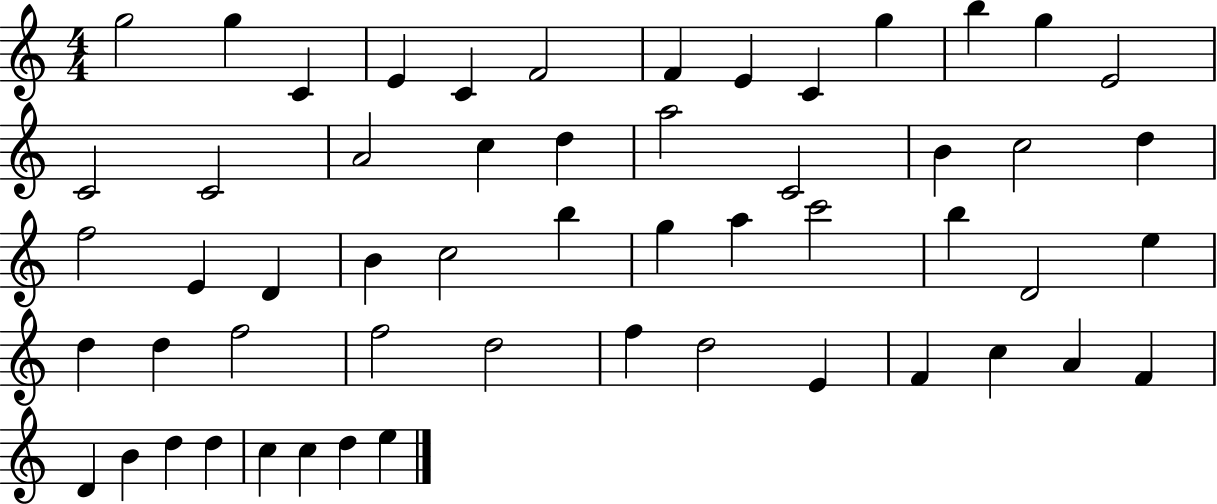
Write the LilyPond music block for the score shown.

{
  \clef treble
  \numericTimeSignature
  \time 4/4
  \key c \major
  g''2 g''4 c'4 | e'4 c'4 f'2 | f'4 e'4 c'4 g''4 | b''4 g''4 e'2 | \break c'2 c'2 | a'2 c''4 d''4 | a''2 c'2 | b'4 c''2 d''4 | \break f''2 e'4 d'4 | b'4 c''2 b''4 | g''4 a''4 c'''2 | b''4 d'2 e''4 | \break d''4 d''4 f''2 | f''2 d''2 | f''4 d''2 e'4 | f'4 c''4 a'4 f'4 | \break d'4 b'4 d''4 d''4 | c''4 c''4 d''4 e''4 | \bar "|."
}